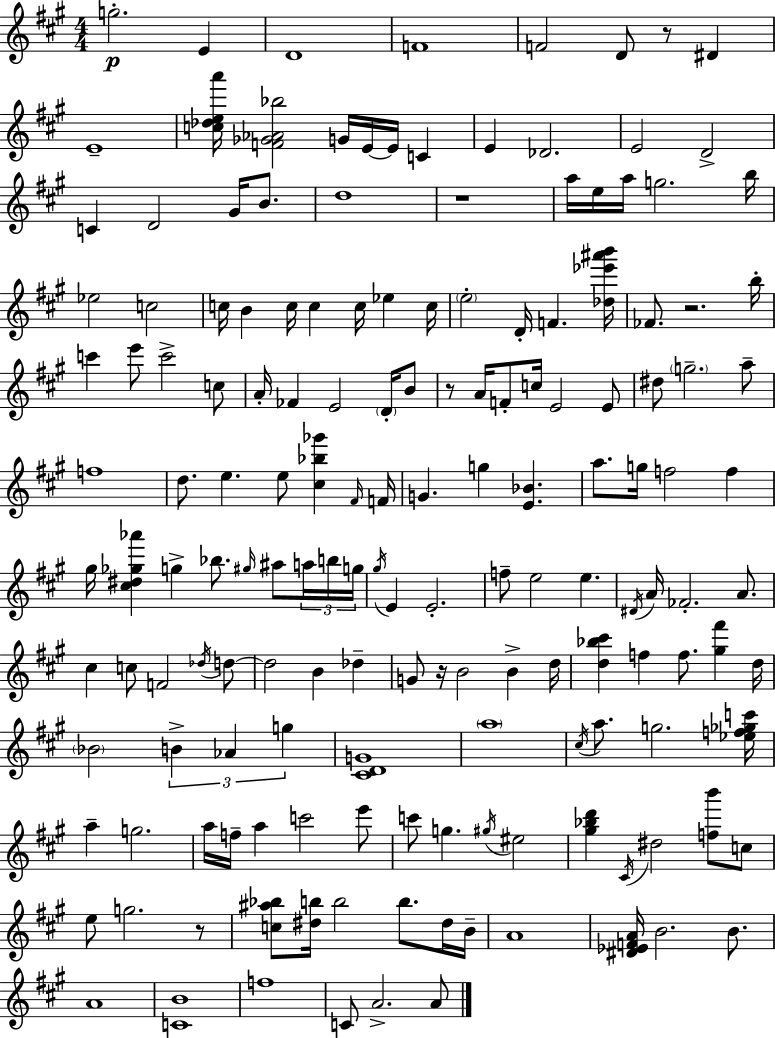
G5/h. E4/q D4/w F4/w F4/h D4/e R/e D#4/q E4/w [C5,Db5,E5,A6]/s [F4,Gb4,Ab4,Bb5]/h G4/s E4/s E4/s C4/q E4/q Db4/h. E4/h D4/h C4/q D4/h G#4/s B4/e. D5/w R/w A5/s E5/s A5/s G5/h. B5/s Eb5/h C5/h C5/s B4/q C5/s C5/q C5/s Eb5/q C5/s E5/h D4/s F4/q. [Db5,Eb6,A#6,B6]/s Fb4/e. R/h. B5/s C6/q E6/e C6/h C5/e A4/s Fb4/q E4/h D4/s B4/e R/e A4/s F4/e C5/s E4/h E4/e D#5/e G5/h. A5/e F5/w D5/e. E5/q. E5/e [C#5,Bb5,Gb6]/q {F#4/s} F4/s G4/q. G5/q [E4,Bb4]/q. A5/e. G5/s F5/h F5/q G#5/s [C#5,D#5,Gb5,Ab6]/q G5/q Bb5/e. {G#5/s} A#5/e 3(A5/s B5/s G5/s) {G#5/s} E4/q E4/h. F5/e E5/h E5/q. {D#4/s} A4/s Fb4/h. A4/e. C#5/q C5/e F4/h {Db5/s} D5/e D5/h B4/q Db5/q G4/e R/s B4/h B4/q D5/s [D5,Bb5,C#6]/q F5/q F5/e. [G#5,F#6]/q D5/s Bb4/h 3(B4/q Ab4/q G5/q) [C#4,D4,G4]/w A5/w {C#5/s} A5/e. G5/h. [Eb5,F5,Gb5,C6]/s A5/q G5/h. A5/s F5/s A5/q C6/h E6/e C6/e G5/q. {G#5/s} E#5/h [G#5,Bb5,D6]/q {C#4/s} D#5/h [F5,B6]/e C5/e E5/e G5/h. R/e [C5,A#5,Bb5]/e [D#5,B5]/s B5/h B5/e. D#5/s B4/s A4/w [D#4,Eb4,F4,A4]/s B4/h. B4/e. A4/w [C4,B4]/w F5/w C4/e A4/h. A4/e